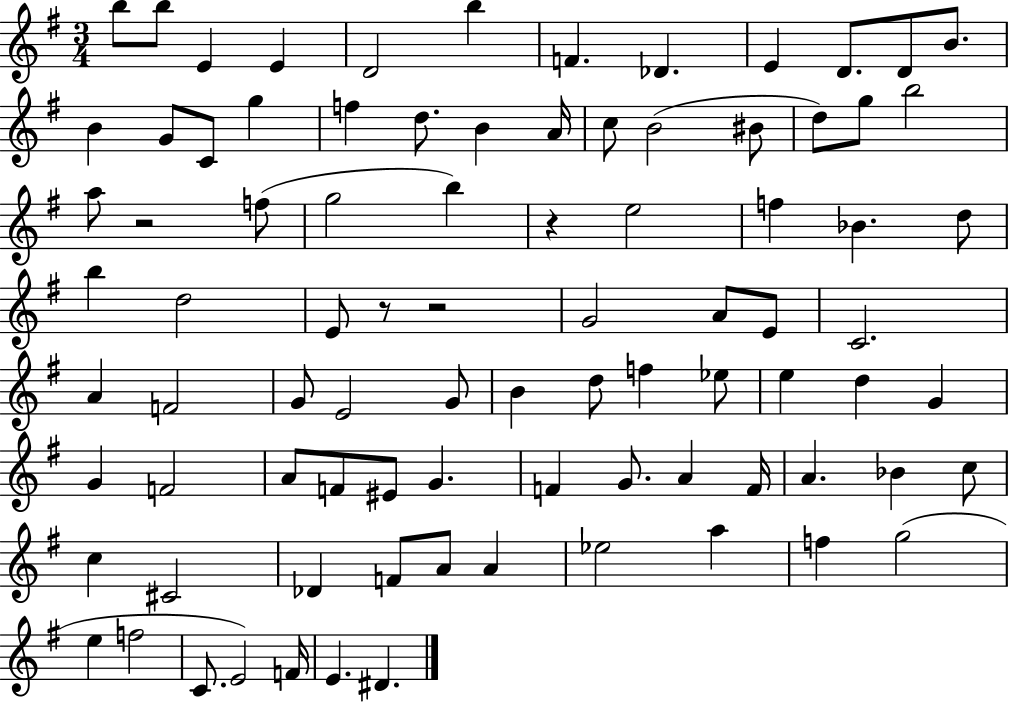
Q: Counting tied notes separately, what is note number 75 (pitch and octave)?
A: F5